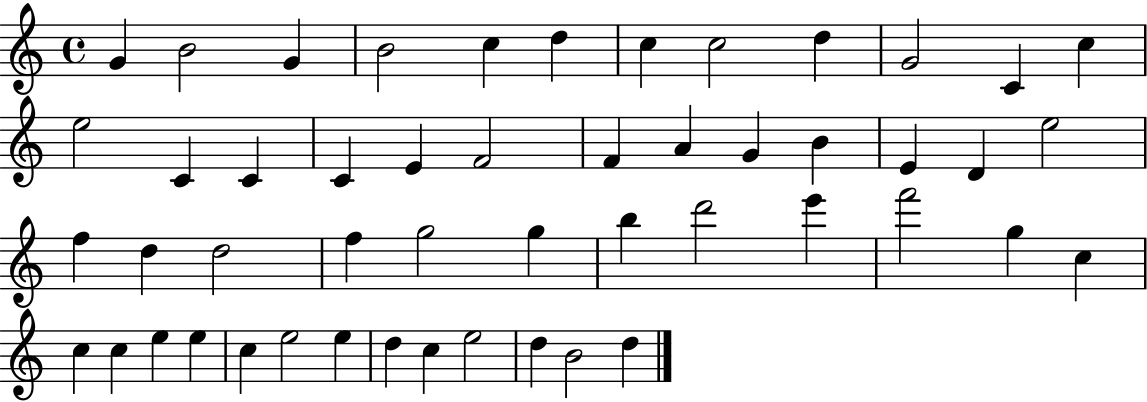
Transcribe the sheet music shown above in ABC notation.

X:1
T:
M:C
L:1/8
K:C
G2 B4 G2 | B4 c2 d2 | c2 c4 d2 | G4 C2 c2 |
e4 C2 C2 | C2 E2 F4 | F2 A2 G2 B2 | E2 D2 e4 |
f2 d2 d4 | f2 g4 g2 | b2 d'4 e'2 | f'4 g2 c2 |
c2 c2 e2 e2 | c2 e4 e2 | d2 c2 e4 | d2 B4 d2 |]